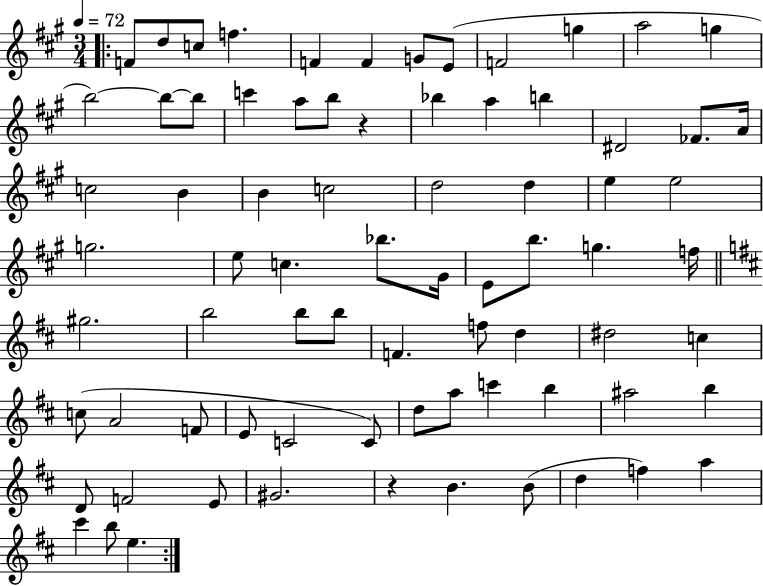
F4/e D5/e C5/e F5/q. F4/q F4/q G4/e E4/e F4/h G5/q A5/h G5/q B5/h B5/e B5/e C6/q A5/e B5/e R/q Bb5/q A5/q B5/q D#4/h Fb4/e. A4/s C5/h B4/q B4/q C5/h D5/h D5/q E5/q E5/h G5/h. E5/e C5/q. Bb5/e. G#4/s E4/e B5/e. G5/q. F5/s G#5/h. B5/h B5/e B5/e F4/q. F5/e D5/q D#5/h C5/q C5/e A4/h F4/e E4/e C4/h C4/e D5/e A5/e C6/q B5/q A#5/h B5/q D4/e F4/h E4/e G#4/h. R/q B4/q. B4/e D5/q F5/q A5/q C#6/q B5/e E5/q.